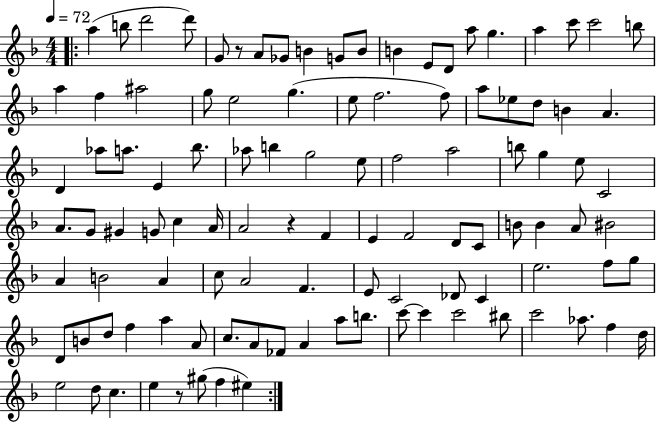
X:1
T:
M:4/4
L:1/8
Q:1/4=72
K:F
|: (a2 =b d'4 d') | G z A _G =B2 =G =B | =B2 E D a g3 | a2 c' c'4 =b |
a2 f2 ^a4 | g e4 (g3 | e f6 f) | a _e d =B2 A3 |
D2 _a =a3/2 E2 b3/2 | _a =b2 g4 e | f4 a4 | =b g2 e C4 |
A3/2 G ^G2 =G c2 A/2 | A4 z2 F2 | E2 F4 D C | =B =B2 A ^B4 |
A2 =B4 A2 | c A4 F3 | E C4 _D C2 | e6 f g |
D =B d f2 a2 A | c3/2 A _F A2 a =b3/2 | c'- c'2 c'4 ^b | c'4 _a3/2 f2 d/2 |
e4 d c3 | e2 z (^g f2 ^e2) :|